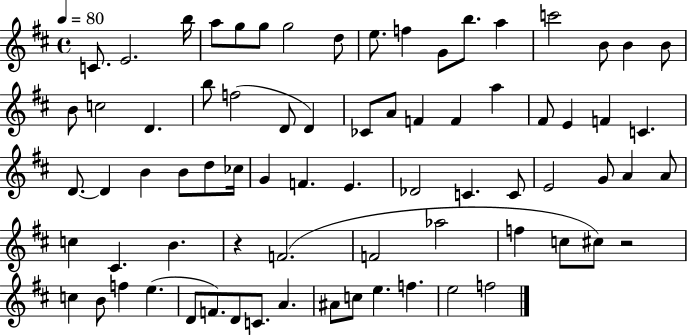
C4/e. E4/h. B5/s A5/e G5/e G5/e G5/h D5/e E5/e. F5/q G4/e B5/e. A5/q C6/h B4/e B4/q B4/e B4/e C5/h D4/q. B5/e F5/h D4/e D4/q Cb4/e A4/e F4/q F4/q A5/q F#4/e E4/q F4/q C4/q. D4/e. D4/q B4/q B4/e D5/e Cb5/s G4/q F4/q. E4/q. Db4/h C4/q. C4/e E4/h G4/e A4/q A4/e C5/q C#4/q. B4/q. R/q F4/h. F4/h Ab5/h F5/q C5/e C#5/e R/h C5/q B4/e F5/q E5/q. D4/e F4/e. D4/e C4/e. A4/q. A#4/e C5/e E5/q. F5/q. E5/h F5/h